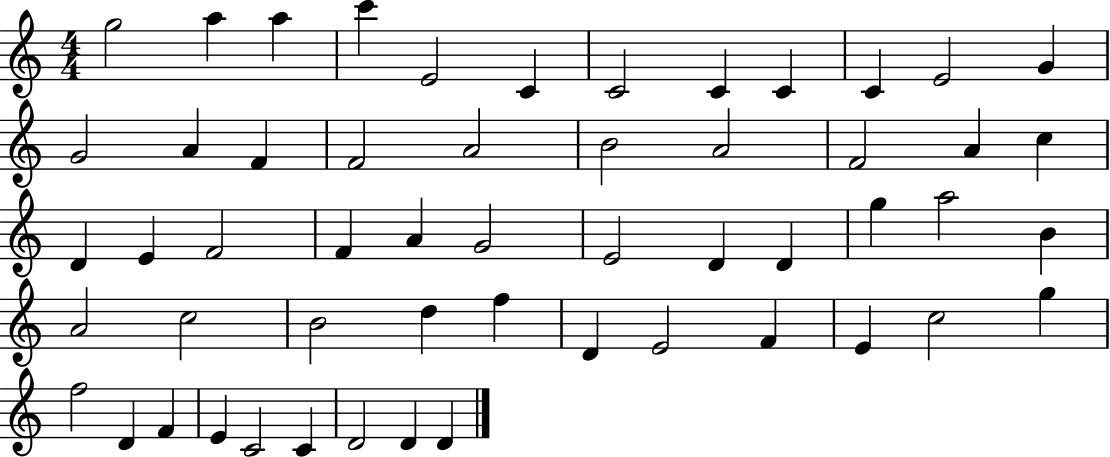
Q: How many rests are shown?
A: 0